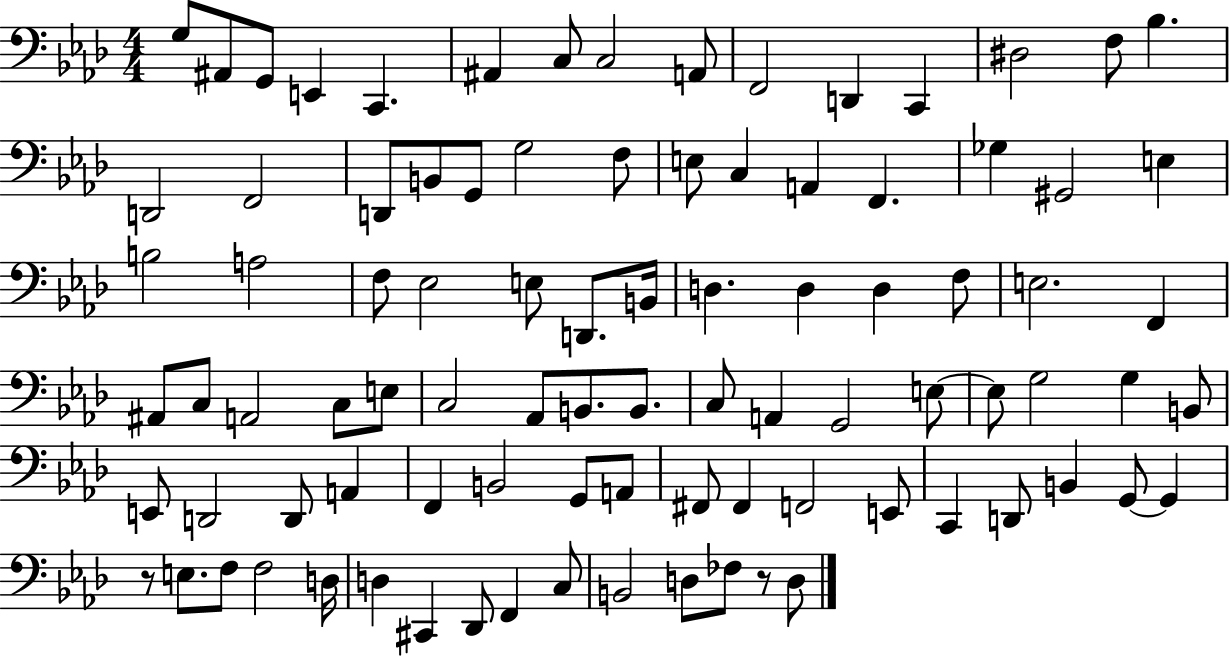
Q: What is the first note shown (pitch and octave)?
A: G3